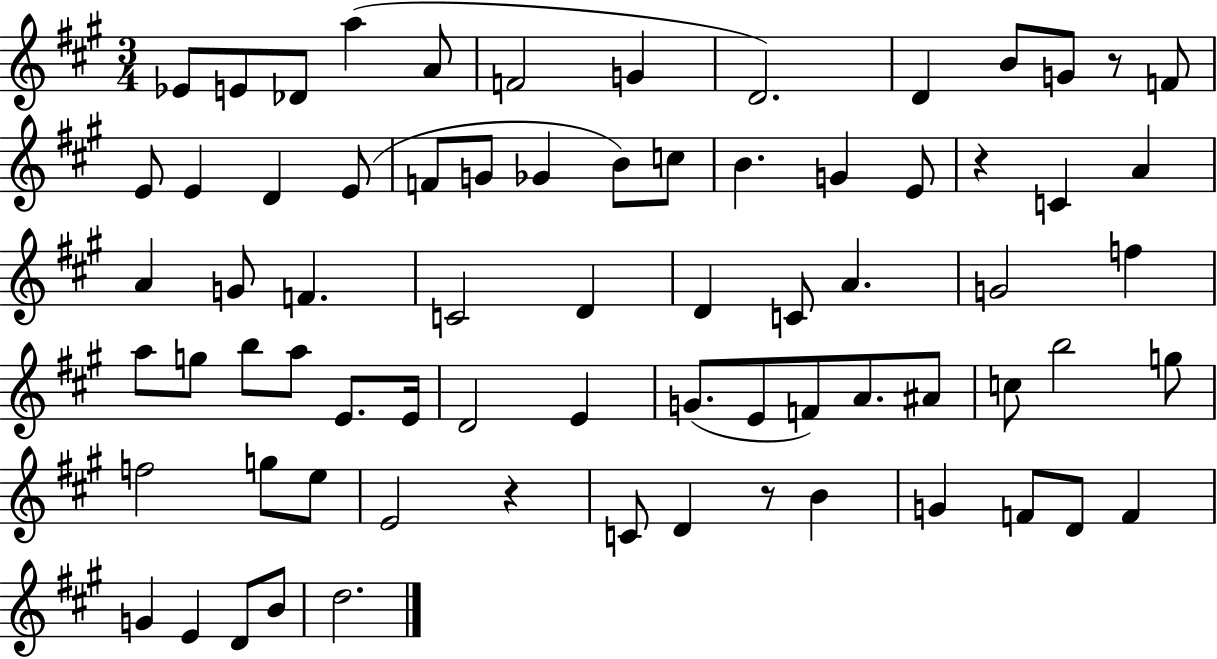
Eb4/e E4/e Db4/e A5/q A4/e F4/h G4/q D4/h. D4/q B4/e G4/e R/e F4/e E4/e E4/q D4/q E4/e F4/e G4/e Gb4/q B4/e C5/e B4/q. G4/q E4/e R/q C4/q A4/q A4/q G4/e F4/q. C4/h D4/q D4/q C4/e A4/q. G4/h F5/q A5/e G5/e B5/e A5/e E4/e. E4/s D4/h E4/q G4/e. E4/e F4/e A4/e. A#4/e C5/e B5/h G5/e F5/h G5/e E5/e E4/h R/q C4/e D4/q R/e B4/q G4/q F4/e D4/e F4/q G4/q E4/q D4/e B4/e D5/h.